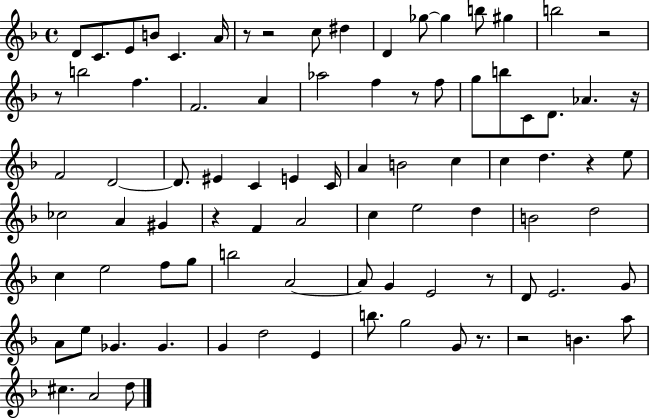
{
  \clef treble
  \time 4/4
  \defaultTimeSignature
  \key f \major
  d'8 c'8. e'8 b'8 c'4. a'16 | r8 r2 c''8 dis''4 | d'4 ges''8~ ges''4 b''8 gis''4 | b''2 r2 | \break r8 b''2 f''4. | f'2. a'4 | aes''2 f''4 r8 f''8 | g''8 b''8 c'8 d'8. aes'4. r16 | \break f'2 d'2~ | d'8. eis'4 c'4 e'4 c'16 | a'4 b'2 c''4 | c''4 d''4. r4 e''8 | \break ces''2 a'4 gis'4 | r4 f'4 a'2 | c''4 e''2 d''4 | b'2 d''2 | \break c''4 e''2 f''8 g''8 | b''2 a'2~ | a'8 g'4 e'2 r8 | d'8 e'2. g'8 | \break a'8 e''8 ges'4. ges'4. | g'4 d''2 e'4 | b''8. g''2 g'8 r8. | r2 b'4. a''8 | \break cis''4. a'2 d''8 | \bar "|."
}